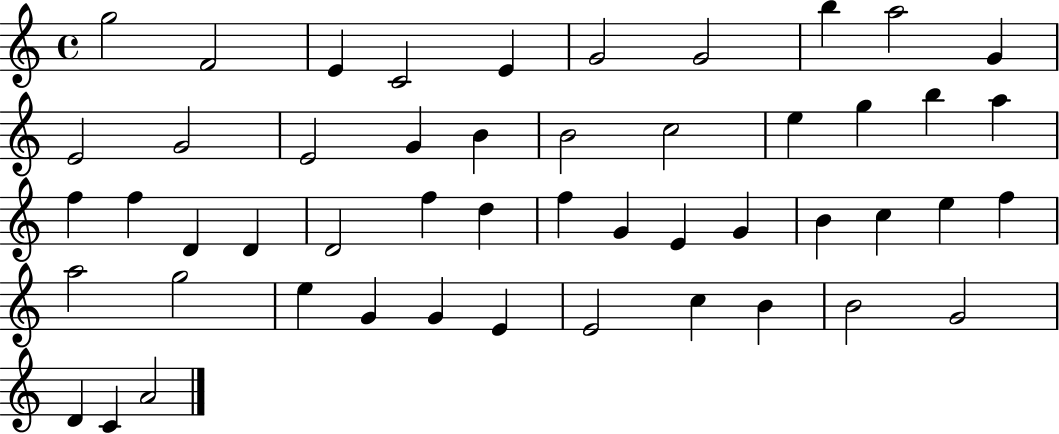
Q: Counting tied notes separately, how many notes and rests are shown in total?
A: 50